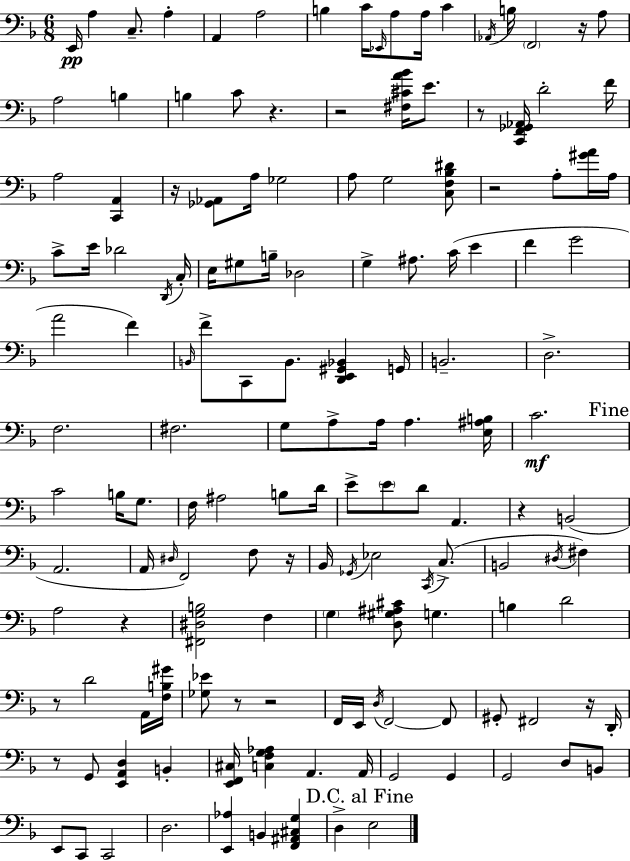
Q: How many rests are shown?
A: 14